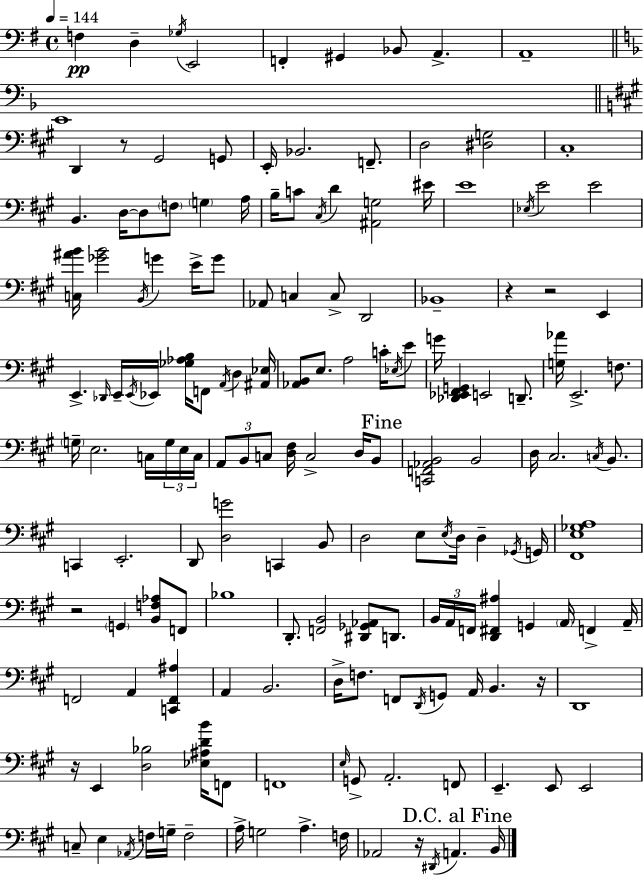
F3/q D3/q {Gb3/s} E2/h F2/q G#2/q Bb2/e A2/q. A2/w E2/w D2/q R/e G#2/h G2/e E2/s Bb2/h. F2/e. D3/h [D#3,G3]/h C#3/w B2/q. D3/s D3/e F3/e G3/q A3/s B3/s C4/e {C#3/s} D4/q [A#2,G3]/h E#4/s E4/w {Eb3/s} E4/h E4/h [C3,A#4,B4]/s [Gb4,B4]/h {B2/s} G4/q E4/s G4/e Ab2/e C3/q C3/e D2/h Bb2/w R/q R/h E2/q E2/q. {Db2/s} E2/s {E2/s} Eb2/s [Gb3,Ab3,B3]/s F2/e {A2/s} D3/q [A#2,Eb3]/s [Ab2,B2]/e E3/e. A3/h C4/s {Eb3/s} E4/e G4/s [Db2,Eb2,F#2,G2]/q E2/h D2/e. [G3,Ab4]/s E2/h. F3/e. G3/s E3/h. C3/s 3(G3/s E3/s C3/s) 3(A2/e B2/e C3/e) [D3,F#3]/s C3/h D3/s B2/e [C2,F2,Ab2,B2]/h B2/h D3/s C#3/h. {C3/s} B2/e. C2/q E2/h. D2/e [D3,G4]/h C2/q B2/e D3/h E3/e {E3/s} D3/s D3/q {Gb2/s} G2/s [F#2,E3,Gb3,A3]/w R/h G2/q [B2,F3,Ab3]/e F2/e Bb3/w D2/e. [F2,B2]/h [D#2,Gb2,Ab2]/e D2/e. 3(B2/s A2/s F2/s) [D2,F#2,A#3]/q G2/q A2/s F2/q A2/s F2/h A2/q [C2,F2,A#3]/q A2/q B2/h. D3/s F3/e. F2/e {D2/s} G2/e A2/s B2/q. R/s D2/w R/s E2/q [D3,Bb3]/h [Eb3,A#3,D4,B4]/s F2/e F2/w {E3/s} G2/e A2/h. F2/e E2/q. E2/e E2/h C3/e E3/q {Ab2/s} F3/s G3/s F3/h A3/s G3/h A3/q. F3/s Ab2/h R/s {D#2/s} A2/q. B2/s